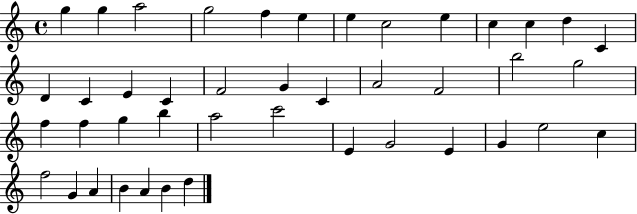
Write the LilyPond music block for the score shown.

{
  \clef treble
  \time 4/4
  \defaultTimeSignature
  \key c \major
  g''4 g''4 a''2 | g''2 f''4 e''4 | e''4 c''2 e''4 | c''4 c''4 d''4 c'4 | \break d'4 c'4 e'4 c'4 | f'2 g'4 c'4 | a'2 f'2 | b''2 g''2 | \break f''4 f''4 g''4 b''4 | a''2 c'''2 | e'4 g'2 e'4 | g'4 e''2 c''4 | \break f''2 g'4 a'4 | b'4 a'4 b'4 d''4 | \bar "|."
}